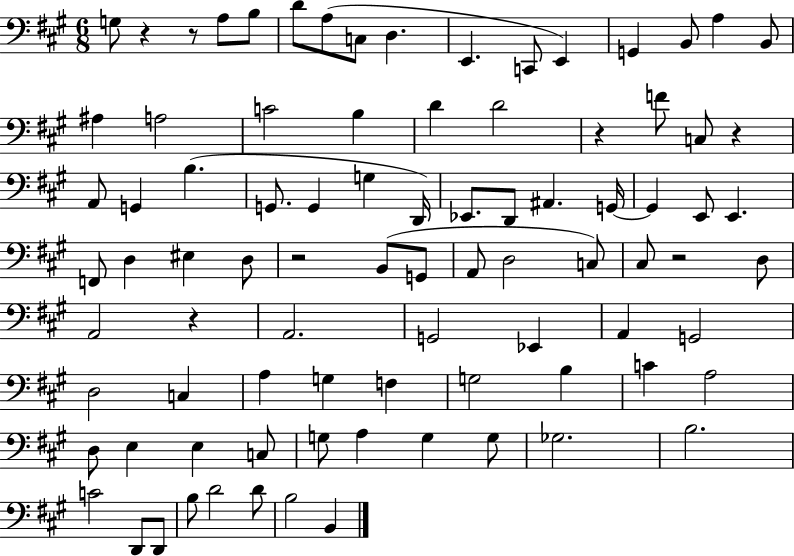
X:1
T:
M:6/8
L:1/8
K:A clef=bass
=G, z2 z A, B, | D (A, =C, D,3 | E,,3 =C,, E,,2) | =G,,2 B,, A,2 B,, |
^A,2 =A,4 | =C4 B,2 | D2 D4 | z2 =F =C, z2 |
A,, =G,,2 (B,3 | =G,,3/2 =G,,2 =G,2 D,,/2) | _E,,3/2 D,, ^A,,3 =G,,/2- | =G,,2 E,, E,,3 |
=F,, D,2 ^E,2 D, | z4 (B,, =G,, | A,, D,4 =C,) | C, z4 D, |
A,,4 z2 | A,,6 | =G,,4 _E,,2 | A,,2 =G,,4 |
D,4 =C,2 | A,2 =G,2 =F,2 | =G,4 B,2 | =C2 A,4 |
D, E,2 E,2 =C, | =G, A,2 =G,2 =G, | _G,6 | B,6 |
=C4 D,, D,, | B, D4 D | B,4 B,,2 |]